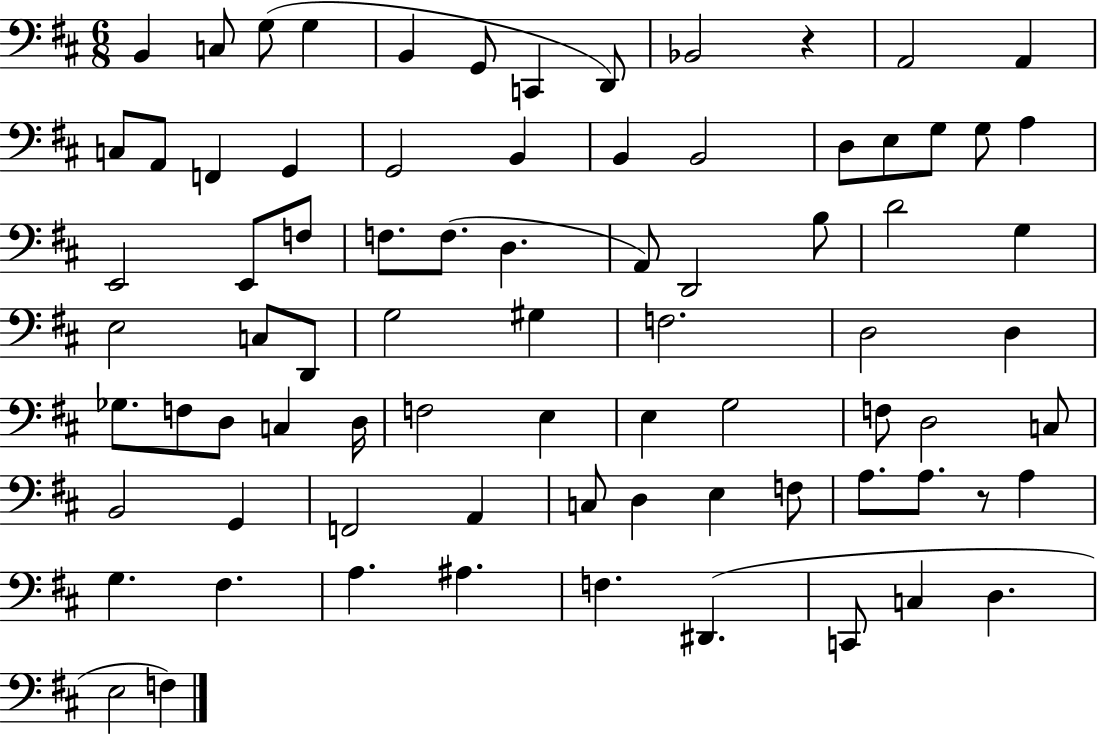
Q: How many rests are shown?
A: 2